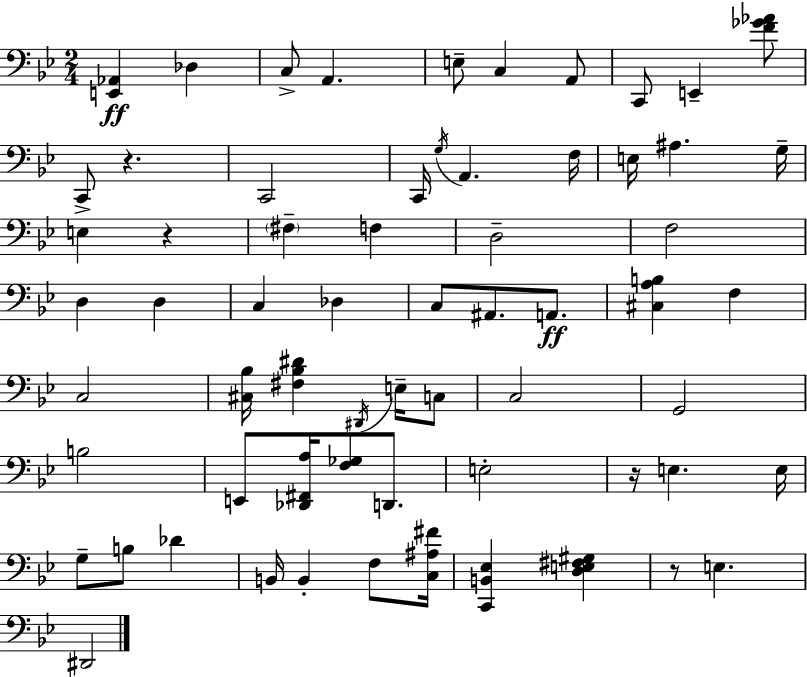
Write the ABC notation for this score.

X:1
T:
M:2/4
L:1/8
K:Bb clef=bass
!ff![=E,,_A,,]2 _D,2 | !accent!C, A,,3 | !tenuto!=E, C,2 A,, | C,, !tenuto!=E,,2 [F_G_A] |
!accent!C,, z3 | C,,4 | C,,/2 {/G,/2} A,,3 F,/2 | =E,/2 ^A,3 !tenuto!G,/2 |
=E,2 z2 | !tenuto!^F,2 =F,2 | !tenuto!D,4 | F,4 |
D,2 D,2 | C,2 _D,2 | C, ^A,,3/2 !ff!=A,,3/2 | [^C,A,=B,]2 F,2 |
C,4 | [^C,B,]/2 [^F,B,^D]2 {/^D,,/2} !tenuto!=E,/2 =C, | C,4 | G,,4 |
=B,4 | =E,, [_D,,^F,,A,]/2 [=F,_G,] =D,,3/2 | .=E,4 | z/2 =E,3 =E,/2 |
!tenuto!G, =B, _D2 | =B,,/2 .=B,,2 F, [C,^A,^F]/2 | [C,,=B,,E,]2 [D,=E,^F,^G,]2 | z =E,3 |
^D,,4 |]